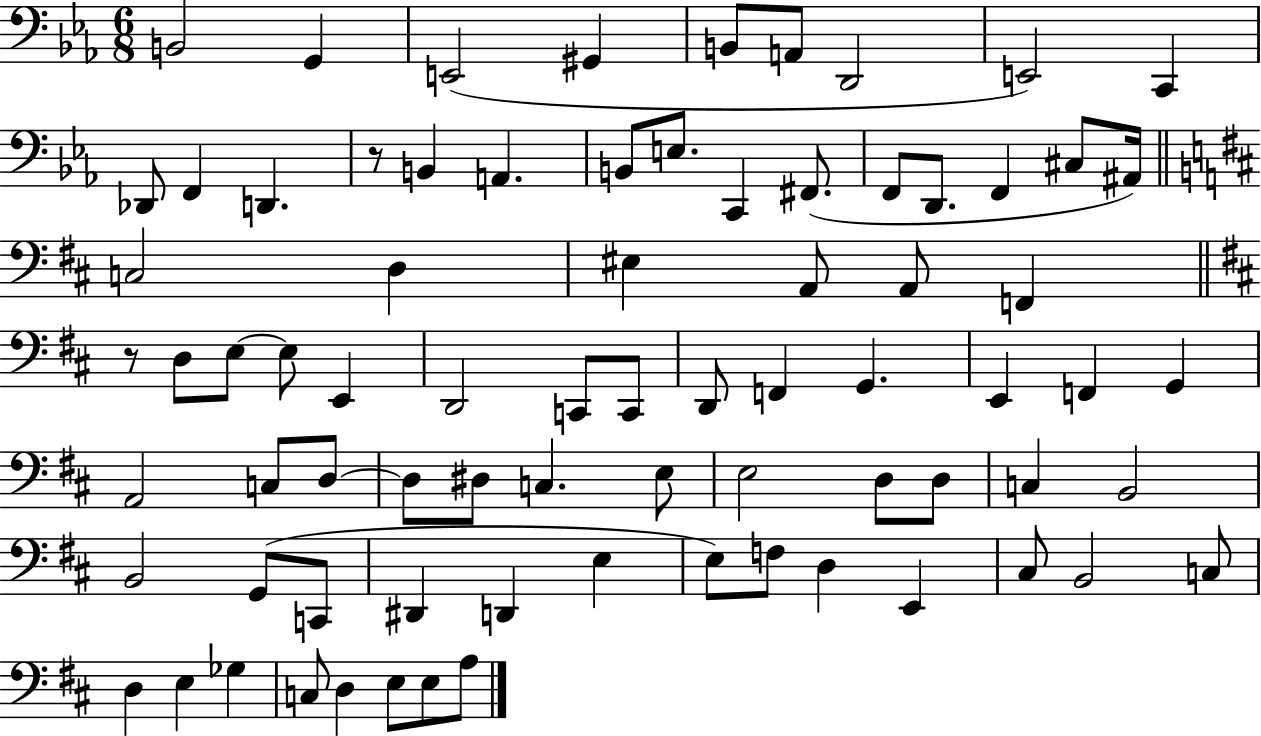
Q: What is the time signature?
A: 6/8